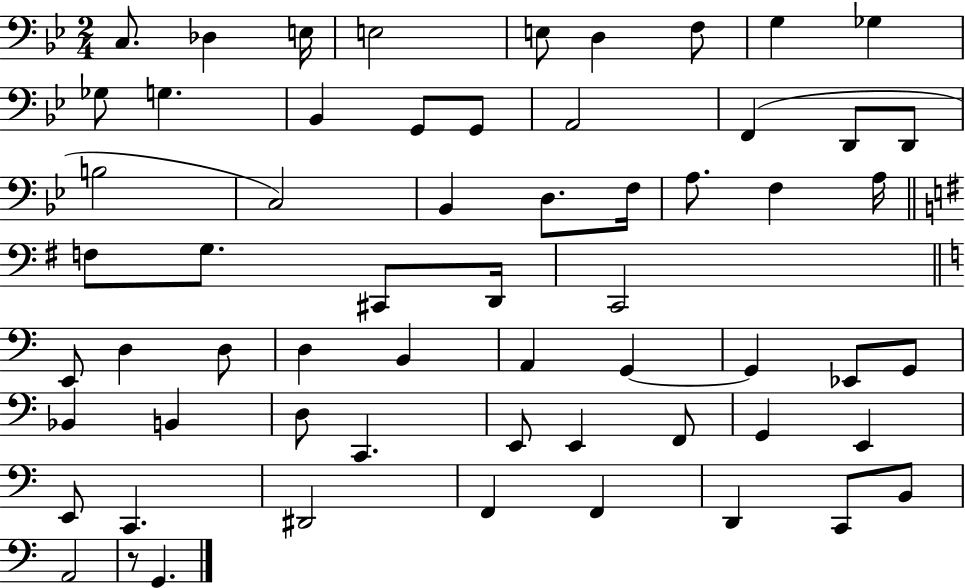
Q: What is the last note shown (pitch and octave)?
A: G2